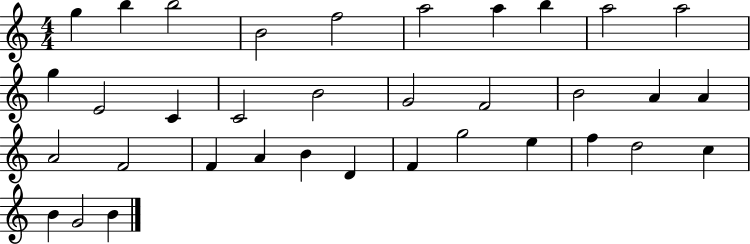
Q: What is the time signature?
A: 4/4